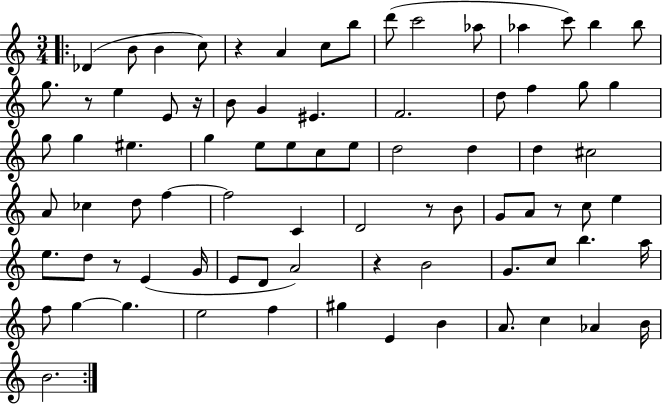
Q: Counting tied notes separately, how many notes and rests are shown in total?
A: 81